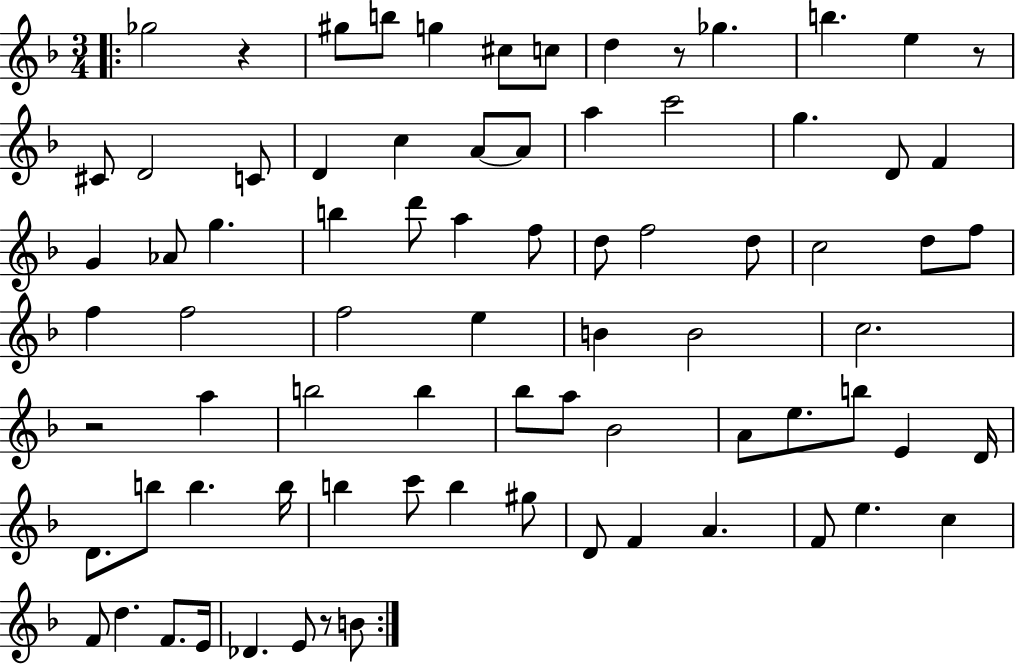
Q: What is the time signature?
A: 3/4